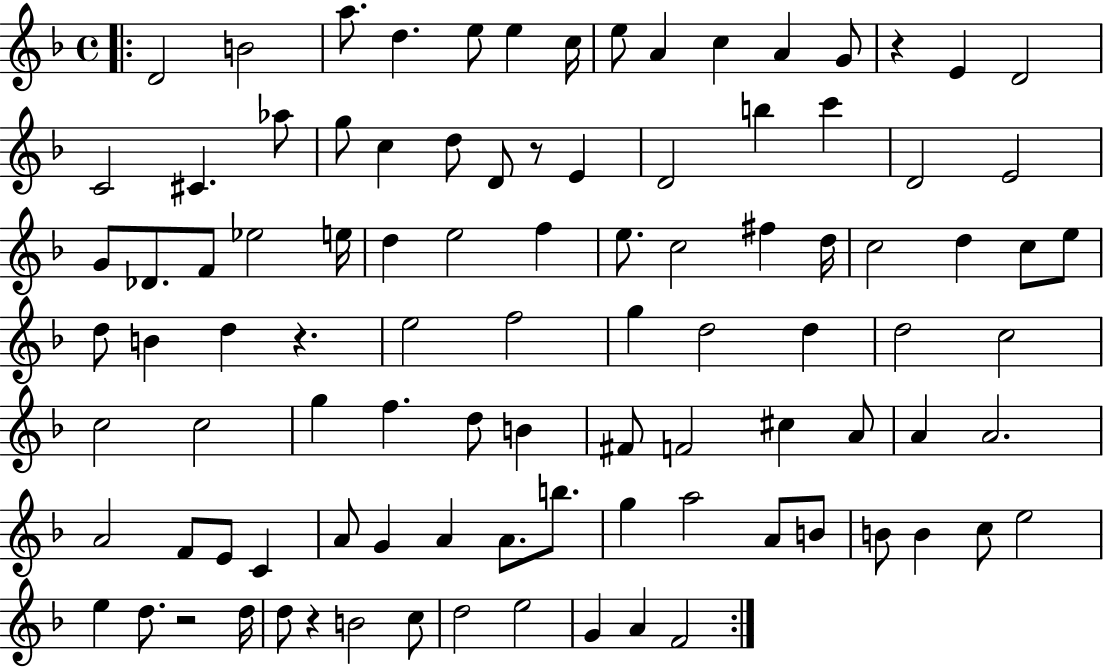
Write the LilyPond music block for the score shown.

{
  \clef treble
  \time 4/4
  \defaultTimeSignature
  \key f \major
  \repeat volta 2 { \bar ".|:" d'2 b'2 | a''8. d''4. e''8 e''4 c''16 | e''8 a'4 c''4 a'4 g'8 | r4 e'4 d'2 | \break c'2 cis'4. aes''8 | g''8 c''4 d''8 d'8 r8 e'4 | d'2 b''4 c'''4 | d'2 e'2 | \break g'8 des'8. f'8 ees''2 e''16 | d''4 e''2 f''4 | e''8. c''2 fis''4 d''16 | c''2 d''4 c''8 e''8 | \break d''8 b'4 d''4 r4. | e''2 f''2 | g''4 d''2 d''4 | d''2 c''2 | \break c''2 c''2 | g''4 f''4. d''8 b'4 | fis'8 f'2 cis''4 a'8 | a'4 a'2. | \break a'2 f'8 e'8 c'4 | a'8 g'4 a'4 a'8. b''8. | g''4 a''2 a'8 b'8 | b'8 b'4 c''8 e''2 | \break e''4 d''8. r2 d''16 | d''8 r4 b'2 c''8 | d''2 e''2 | g'4 a'4 f'2 | \break }
}